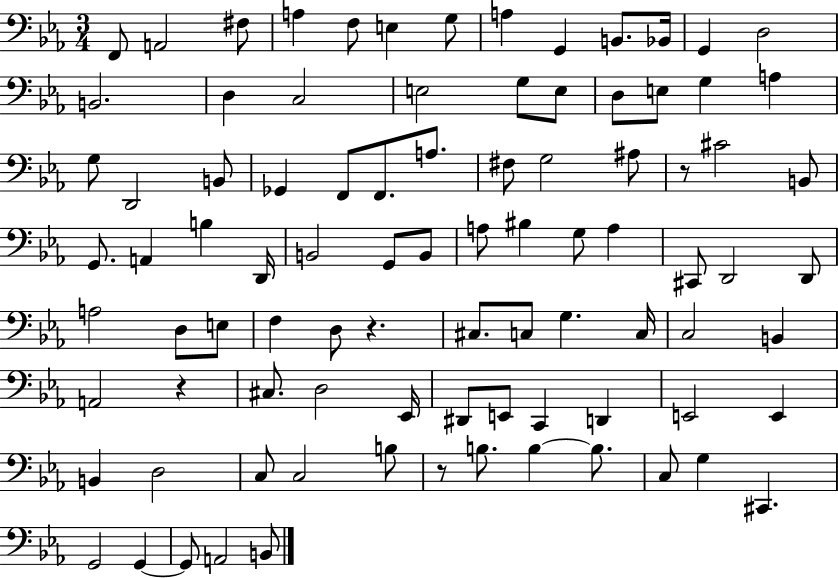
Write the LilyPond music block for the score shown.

{
  \clef bass
  \numericTimeSignature
  \time 3/4
  \key ees \major
  f,8 a,2 fis8 | a4 f8 e4 g8 | a4 g,4 b,8. bes,16 | g,4 d2 | \break b,2. | d4 c2 | e2 g8 e8 | d8 e8 g4 a4 | \break g8 d,2 b,8 | ges,4 f,8 f,8. a8. | fis8 g2 ais8 | r8 cis'2 b,8 | \break g,8. a,4 b4 d,16 | b,2 g,8 b,8 | a8 bis4 g8 a4 | cis,8 d,2 d,8 | \break a2 d8 e8 | f4 d8 r4. | cis8. c8 g4. c16 | c2 b,4 | \break a,2 r4 | cis8. d2 ees,16 | dis,8 e,8 c,4 d,4 | e,2 e,4 | \break b,4 d2 | c8 c2 b8 | r8 b8. b4~ b8. | c8 g4 cis,4. | \break g,2 g,4~ | g,8 a,2 b,8 | \bar "|."
}